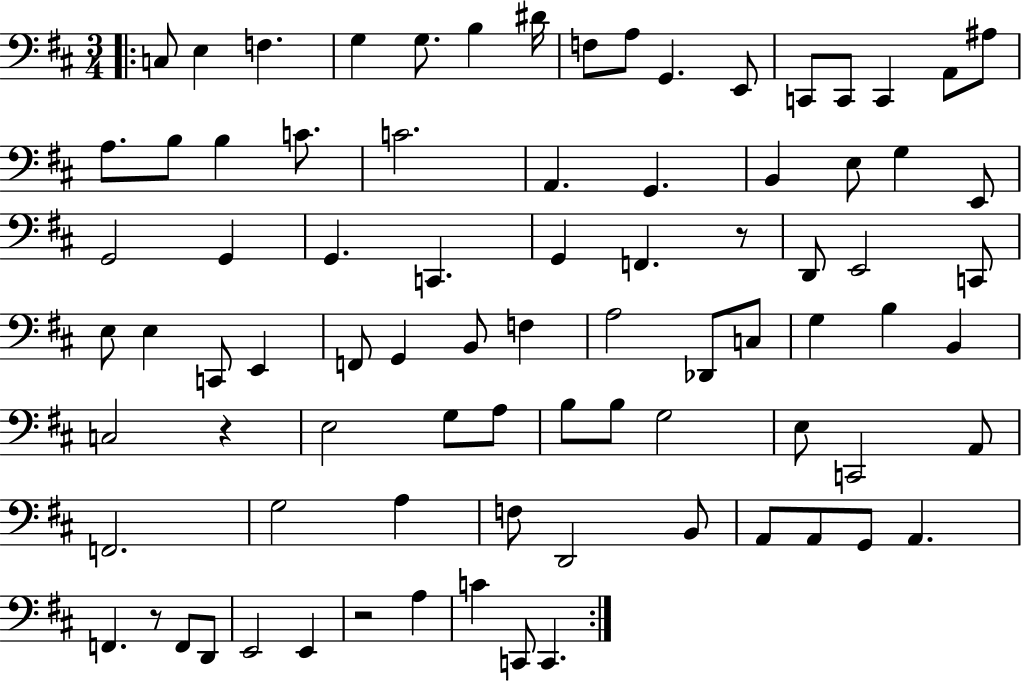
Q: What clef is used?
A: bass